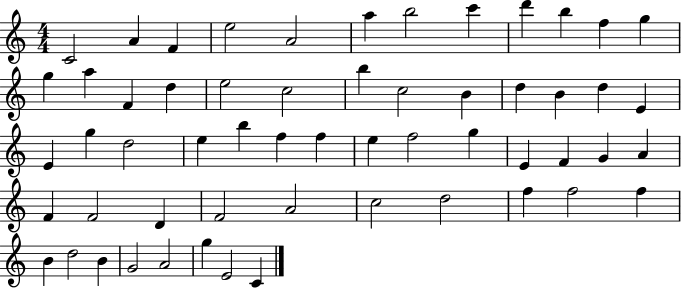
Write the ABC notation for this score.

X:1
T:
M:4/4
L:1/8
K:C
C4 A2 F2 | e4 A4 | a2 b4 c'2 | d'2 b2 f2 g2 |
g2 a2 F2 d2 | e4 c4 | b2 c4 B2 | d2 B2 d2 E2 |
E2 g2 d4 | e2 b2 f2 f2 | e2 f4 g2 | E2 F2 G2 A2 |
F2 F4 D2 | F4 A4 | c4 d4 | f2 f4 f2 |
B2 d4 B2 | G4 A4 | g2 E4 C2 |]